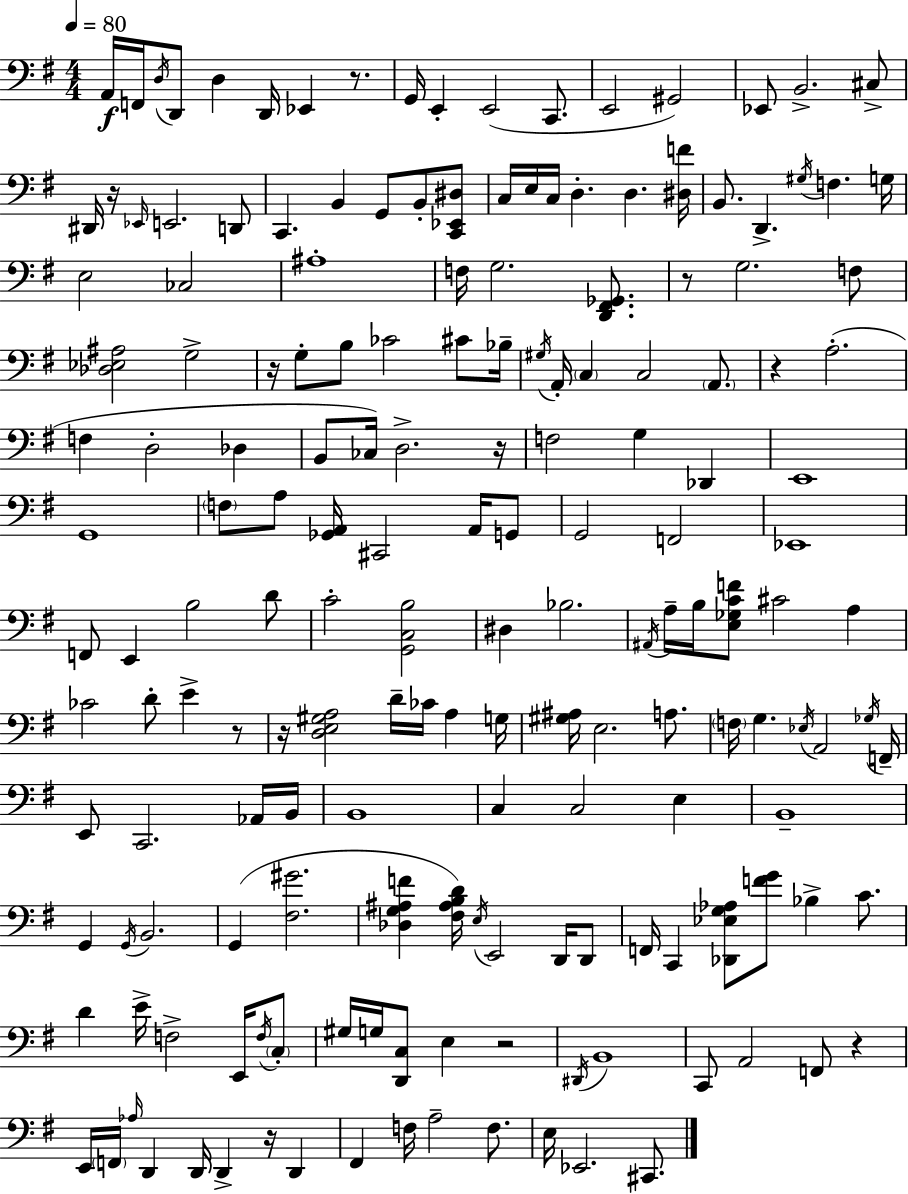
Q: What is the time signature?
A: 4/4